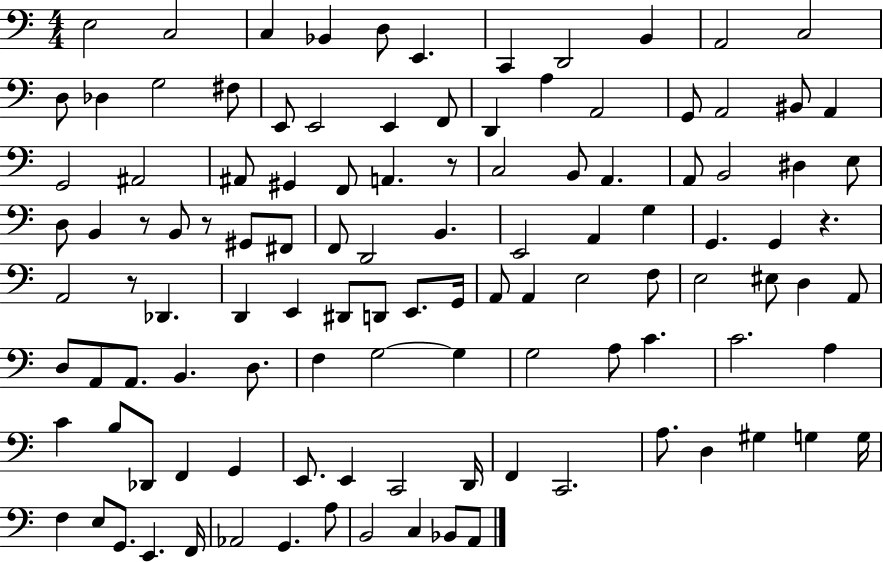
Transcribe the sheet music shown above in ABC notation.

X:1
T:
M:4/4
L:1/8
K:C clef=bass
E,4 C,4 | C,2 _B,,2 D, E,,3 | C,,2 D,,4 B,,2 | A,,4 C,4 |
D, _D,2 G,4 ^F, | E,, E,,4 E,,2 F,, | D,,2 A,2 A,,4 | G,, A,,4 ^B,, A,,2 |
G,,4 ^A,,4 | ^A,, ^G,,2 F,, =A,,3 z | C,4 B,, A,,3 | A,, B,,4 ^D,2 E, |
D, B,,2 z B,, z ^G,, ^F,, | F,, D,,4 B,,3 | E,,4 A,,2 G,2 | G,,3 G,,2 z3 |
A,,4 z _D,,3 | D,,2 E,,2 ^D,, =D,, E,,3/2 G,,/2 | A,, A,,2 E,4 F, | E,4 ^E, D,2 A,, |
D, A,, A,,3/2 B,,3 D,3/2 | F,2 G,4- G,2 | G,4 A, C3 | C6 A,2 |
C2 B, _D,, F,,2 G,,2 | E,,3/2 E,,2 C,,4 D,,/2 | F,,2 C,,6 | A,3/2 D,2 ^G,2 =G,2 =G,/2 |
F,2 E, G,,3/2 E,,3 F,,/2 | _A,,4 G,,3 =A, | B,,4 C,2 _B,, A,, |]